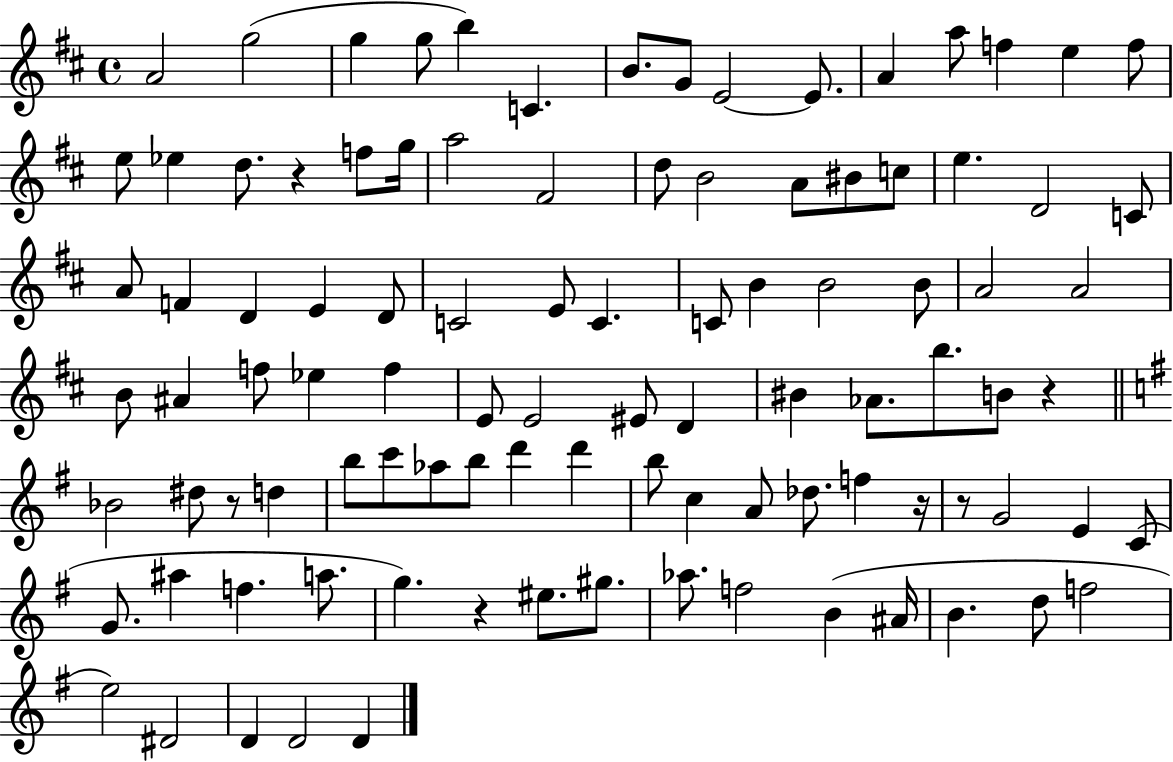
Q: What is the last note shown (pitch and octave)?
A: D4